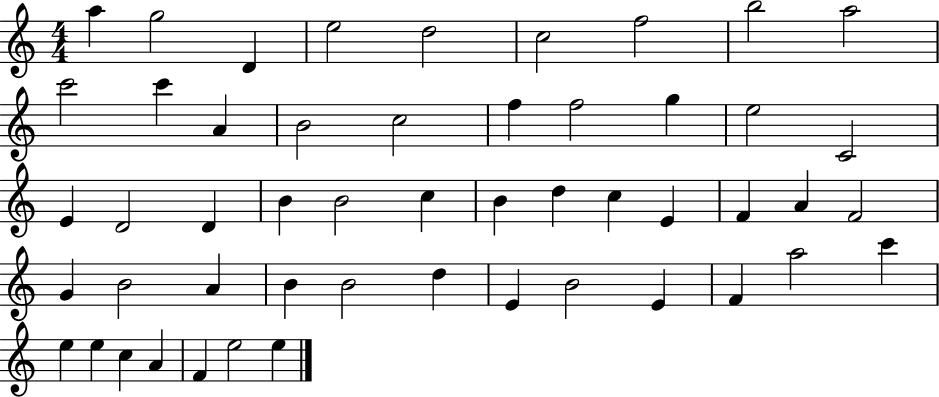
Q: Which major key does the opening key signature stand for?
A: C major